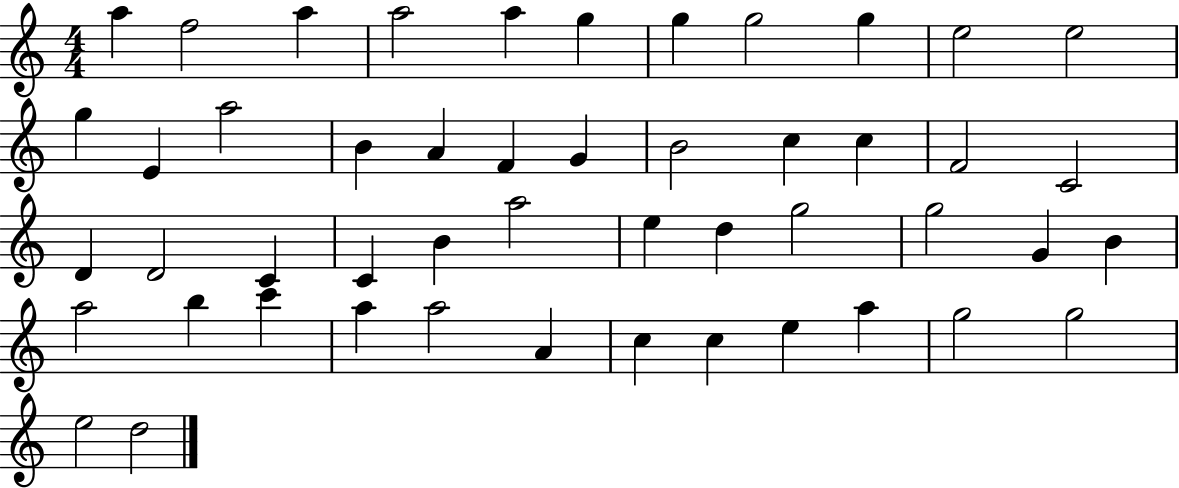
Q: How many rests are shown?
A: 0